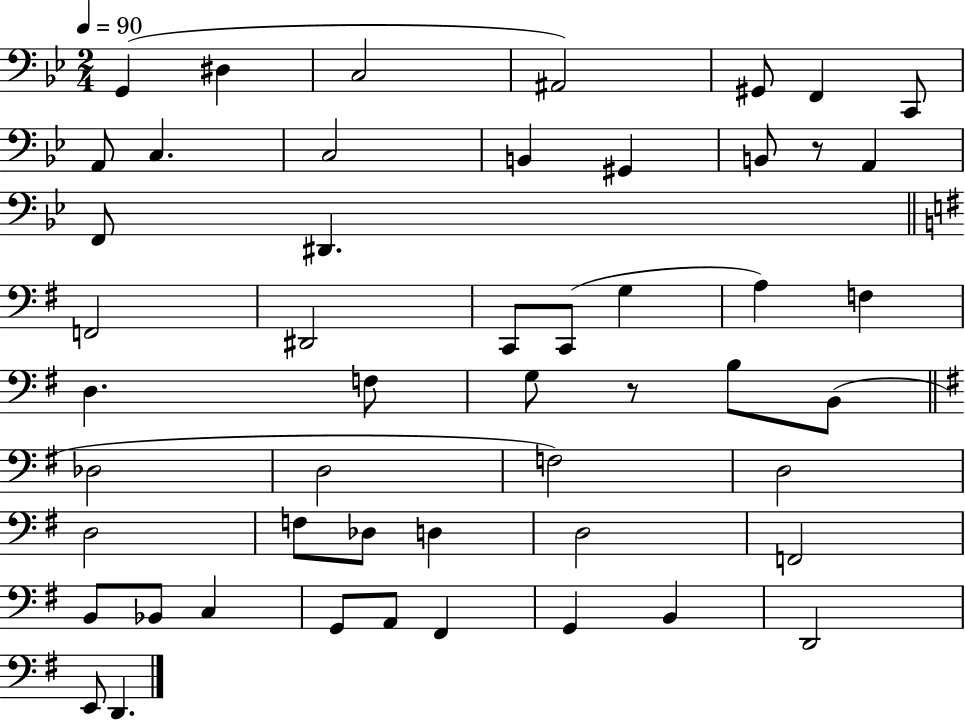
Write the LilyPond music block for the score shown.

{
  \clef bass
  \numericTimeSignature
  \time 2/4
  \key bes \major
  \tempo 4 = 90
  g,4( dis4 | c2 | ais,2) | gis,8 f,4 c,8 | \break a,8 c4. | c2 | b,4 gis,4 | b,8 r8 a,4 | \break f,8 dis,4. | \bar "||" \break \key e \minor f,2 | dis,2 | c,8 c,8( g4 | a4) f4 | \break d4. f8 | g8 r8 b8 b,8( | \bar "||" \break \key g \major des2 | d2 | f2) | d2 | \break d2 | f8 des8 d4 | d2 | f,2 | \break b,8 bes,8 c4 | g,8 a,8 fis,4 | g,4 b,4 | d,2 | \break e,8 d,4. | \bar "|."
}